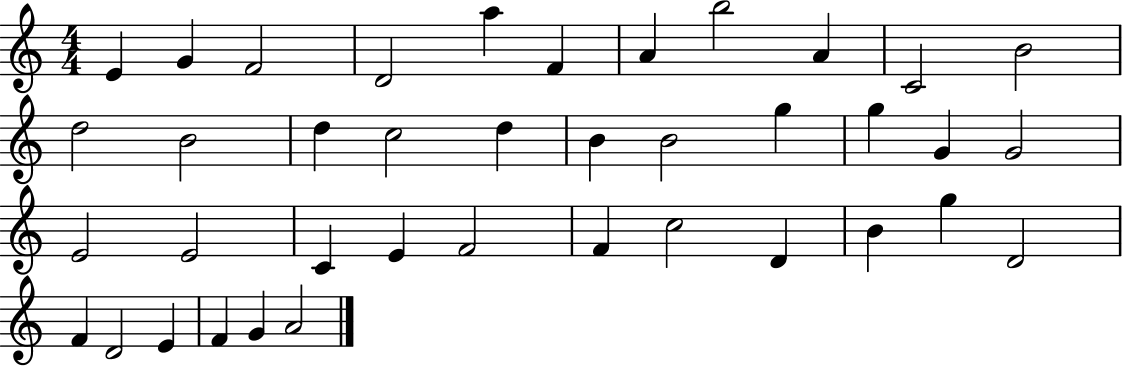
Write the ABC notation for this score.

X:1
T:
M:4/4
L:1/8
K:C
E2 G2 F4 | D4 a2 F2 | A2 b4 A2 | C4 B4 |
d4 B4 | d2 c4 d2 | B2 B4 g2 | g2 G2 G4 |
E4 E4 | C2 E2 F4 | F2 c4 D2 | B2 g2 D4 |
F2 D4 E2 | F2 G2 A4 |]